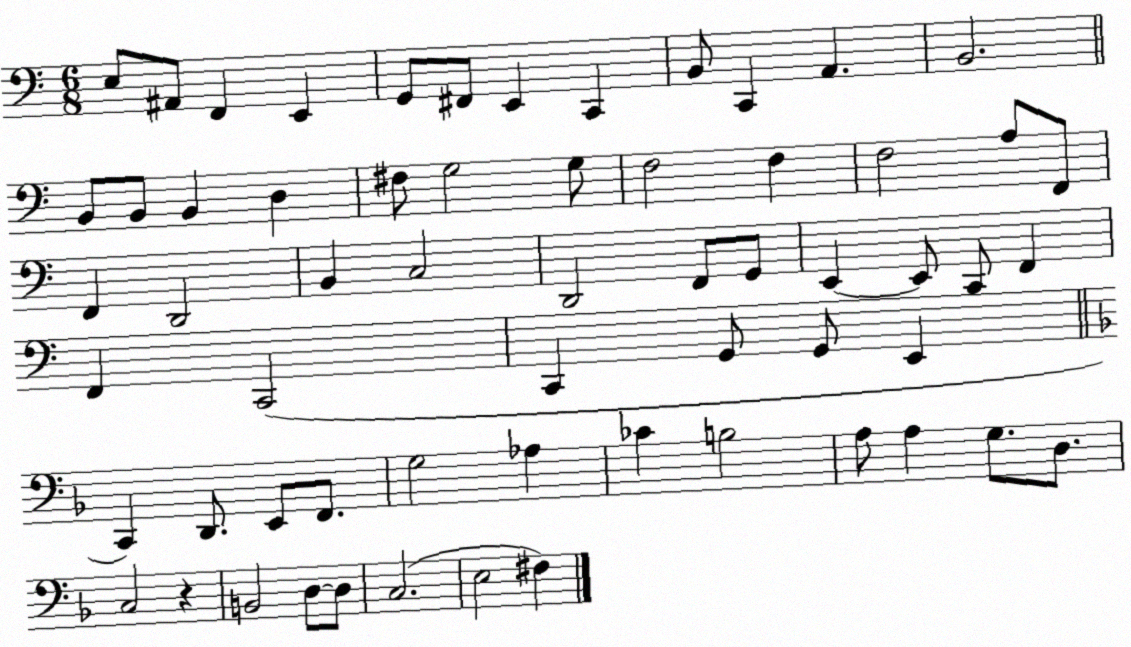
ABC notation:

X:1
T:
M:6/8
L:1/8
K:C clef=bass
E, ^A,, F,,2 E,,2 | G,, ^F,, E,,2 C,,2 | B,, C,,2 A,,3 | B,,6 ||
K:Am clef=bass
B,, B,, B,,2 D,2 | ^F, G,4 G, | F,4 F,2 | F,4 A, F,, |
F,,2 D,,4 | B,,2 C,4 | D,,4 F,, G,, | E,,2- E,, C,, F,,2 |
F,,2 (C,,4 | C,,2 G,, G,, E,,2 ||
K:F clef=bass
C,,2) D,,3/2 E,, F,,3/2 | G,4 _A,2 | _C2 =B,4 | A, A,2 G,3/2 D,3/2 |
C,4 z2 | =B,,4 D,- D, | (C,6 | E,4 ^F,2) |]